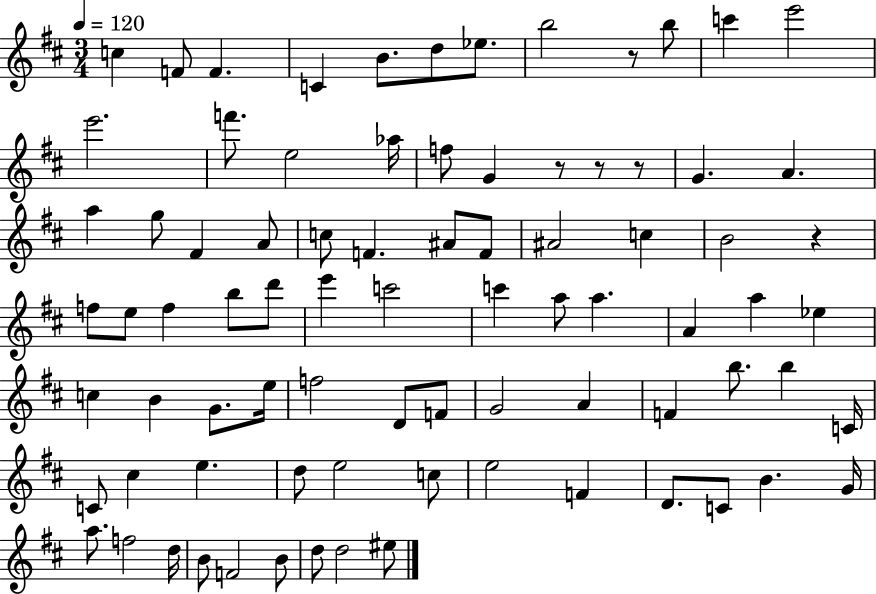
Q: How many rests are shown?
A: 5